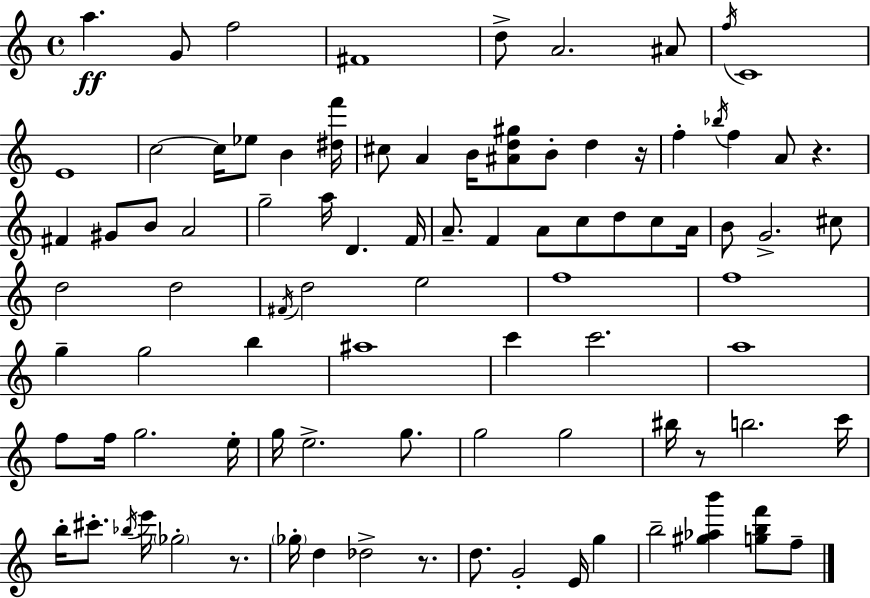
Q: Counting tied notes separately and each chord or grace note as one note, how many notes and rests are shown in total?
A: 90